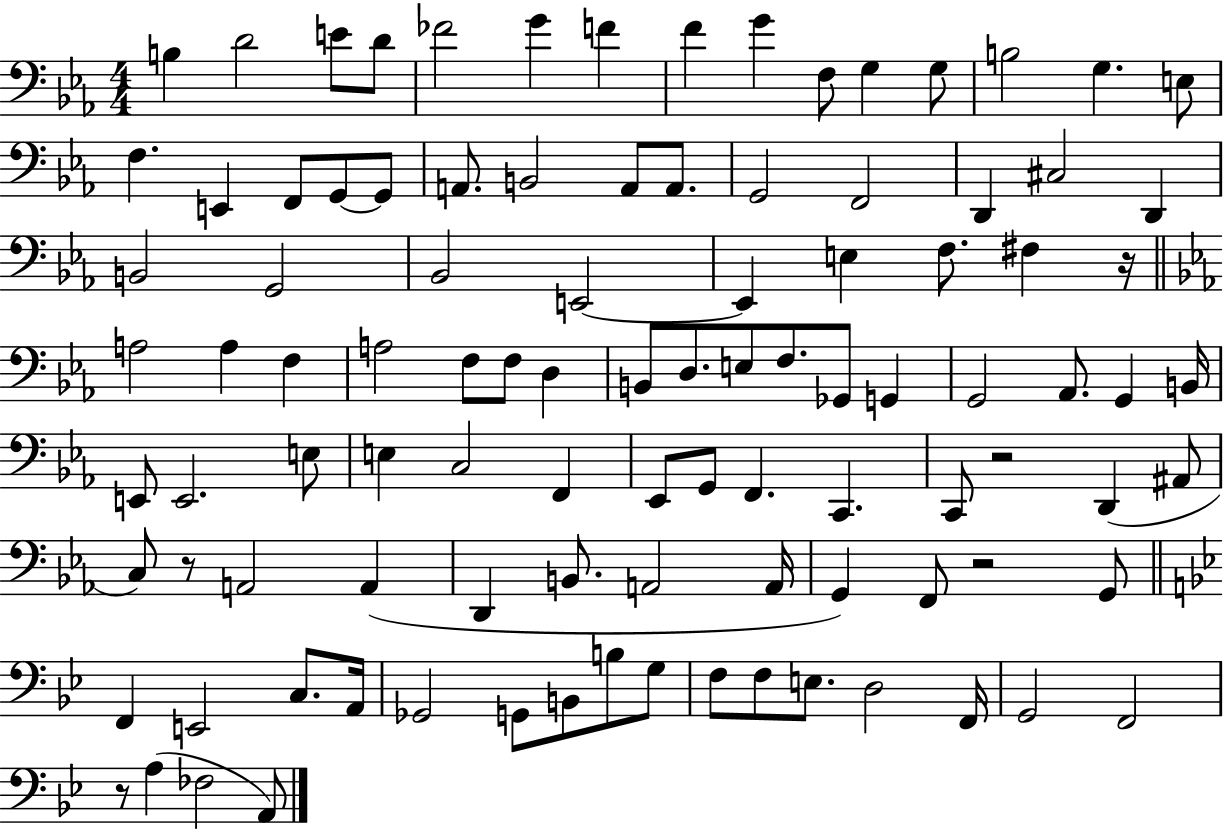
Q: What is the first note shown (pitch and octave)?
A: B3